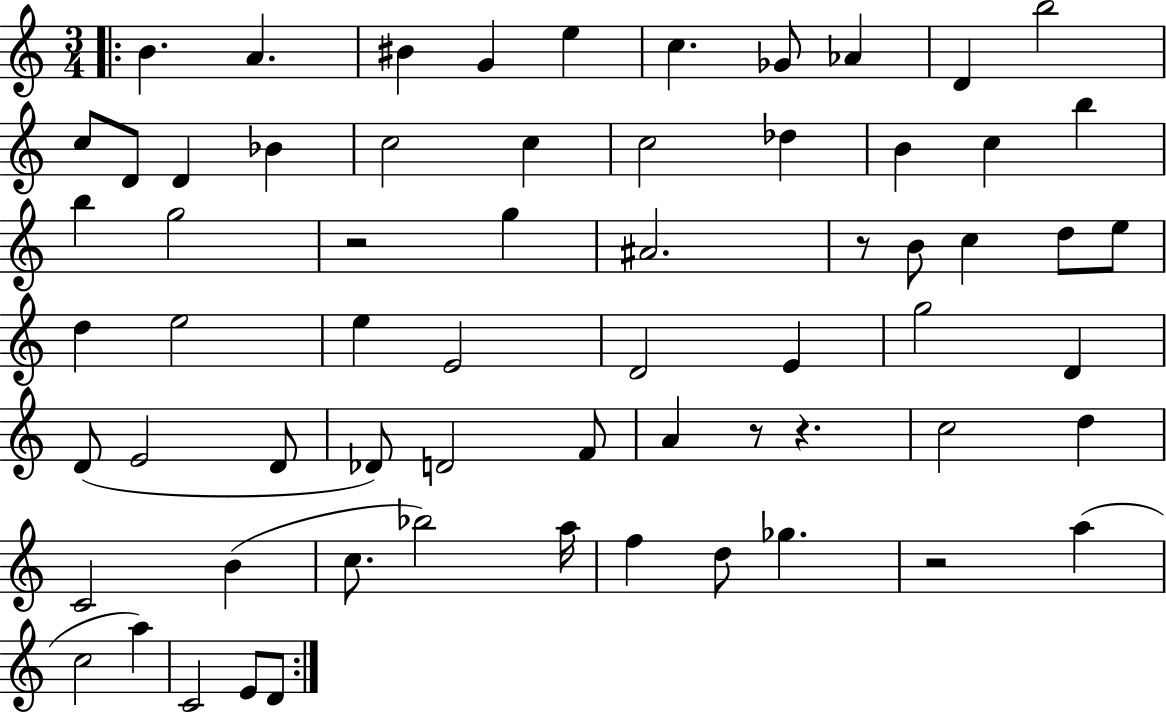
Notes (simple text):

B4/q. A4/q. B#4/q G4/q E5/q C5/q. Gb4/e Ab4/q D4/q B5/h C5/e D4/e D4/q Bb4/q C5/h C5/q C5/h Db5/q B4/q C5/q B5/q B5/q G5/h R/h G5/q A#4/h. R/e B4/e C5/q D5/e E5/e D5/q E5/h E5/q E4/h D4/h E4/q G5/h D4/q D4/e E4/h D4/e Db4/e D4/h F4/e A4/q R/e R/q. C5/h D5/q C4/h B4/q C5/e. Bb5/h A5/s F5/q D5/e Gb5/q. R/h A5/q C5/h A5/q C4/h E4/e D4/e